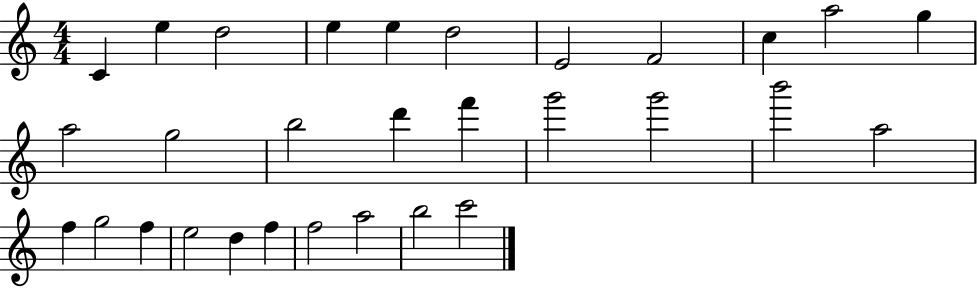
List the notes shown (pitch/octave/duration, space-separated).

C4/q E5/q D5/h E5/q E5/q D5/h E4/h F4/h C5/q A5/h G5/q A5/h G5/h B5/h D6/q F6/q G6/h G6/h B6/h A5/h F5/q G5/h F5/q E5/h D5/q F5/q F5/h A5/h B5/h C6/h